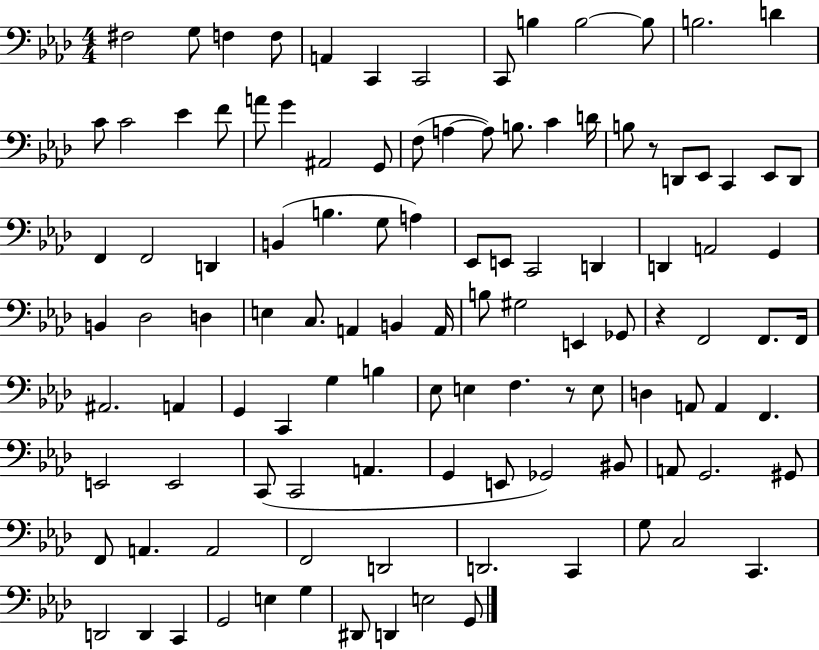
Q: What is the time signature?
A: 4/4